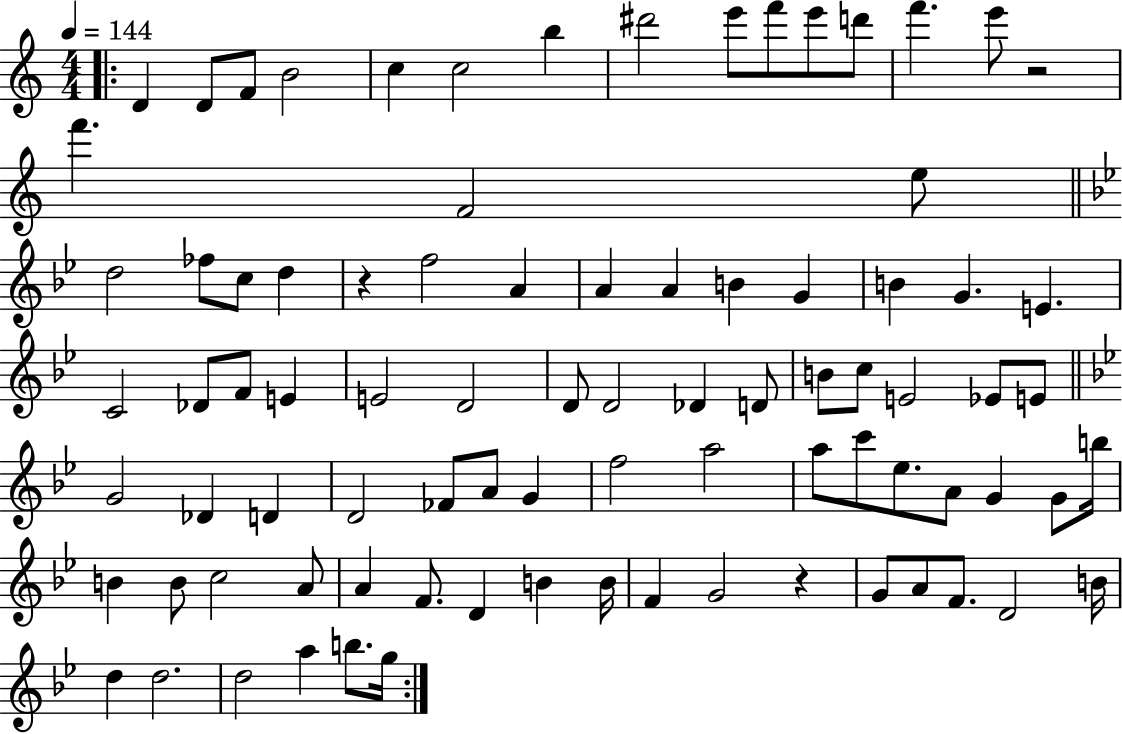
{
  \clef treble
  \numericTimeSignature
  \time 4/4
  \key c \major
  \tempo 4 = 144
  \repeat volta 2 { \bar ".|:" d'4 d'8 f'8 b'2 | c''4 c''2 b''4 | dis'''2 e'''8 f'''8 e'''8 d'''8 | f'''4. e'''8 r2 | \break f'''4. f'2 e''8 | \bar "||" \break \key g \minor d''2 fes''8 c''8 d''4 | r4 f''2 a'4 | a'4 a'4 b'4 g'4 | b'4 g'4. e'4. | \break c'2 des'8 f'8 e'4 | e'2 d'2 | d'8 d'2 des'4 d'8 | b'8 c''8 e'2 ees'8 e'8 | \break \bar "||" \break \key g \minor g'2 des'4 d'4 | d'2 fes'8 a'8 g'4 | f''2 a''2 | a''8 c'''8 ees''8. a'8 g'4 g'8 b''16 | \break b'4 b'8 c''2 a'8 | a'4 f'8. d'4 b'4 b'16 | f'4 g'2 r4 | g'8 a'8 f'8. d'2 b'16 | \break d''4 d''2. | d''2 a''4 b''8. g''16 | }
}